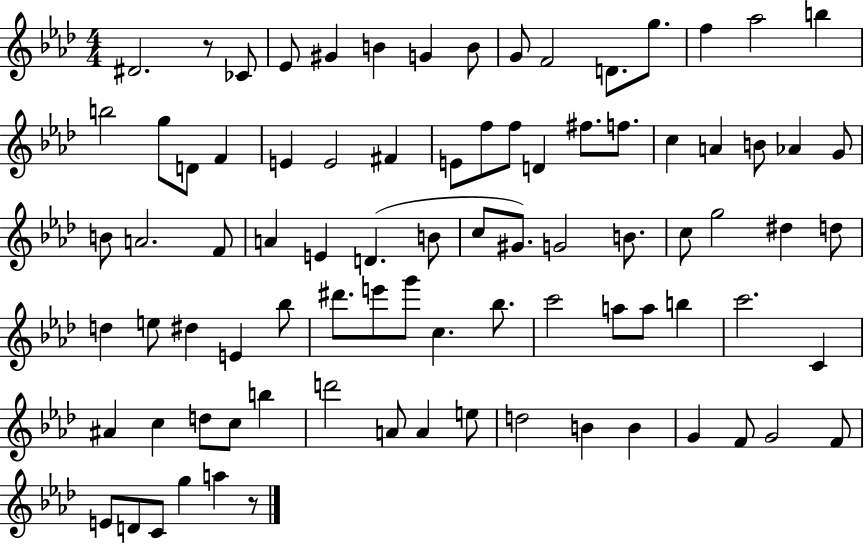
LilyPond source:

{
  \clef treble
  \numericTimeSignature
  \time 4/4
  \key aes \major
  dis'2. r8 ces'8 | ees'8 gis'4 b'4 g'4 b'8 | g'8 f'2 d'8. g''8. | f''4 aes''2 b''4 | \break b''2 g''8 d'8 f'4 | e'4 e'2 fis'4 | e'8 f''8 f''8 d'4 fis''8. f''8. | c''4 a'4 b'8 aes'4 g'8 | \break b'8 a'2. f'8 | a'4 e'4 d'4.( b'8 | c''8 gis'8.) g'2 b'8. | c''8 g''2 dis''4 d''8 | \break d''4 e''8 dis''4 e'4 bes''8 | dis'''8. e'''8 g'''8 c''4. bes''8. | c'''2 a''8 a''8 b''4 | c'''2. c'4 | \break ais'4 c''4 d''8 c''8 b''4 | d'''2 a'8 a'4 e''8 | d''2 b'4 b'4 | g'4 f'8 g'2 f'8 | \break e'8 d'8 c'8 g''4 a''4 r8 | \bar "|."
}